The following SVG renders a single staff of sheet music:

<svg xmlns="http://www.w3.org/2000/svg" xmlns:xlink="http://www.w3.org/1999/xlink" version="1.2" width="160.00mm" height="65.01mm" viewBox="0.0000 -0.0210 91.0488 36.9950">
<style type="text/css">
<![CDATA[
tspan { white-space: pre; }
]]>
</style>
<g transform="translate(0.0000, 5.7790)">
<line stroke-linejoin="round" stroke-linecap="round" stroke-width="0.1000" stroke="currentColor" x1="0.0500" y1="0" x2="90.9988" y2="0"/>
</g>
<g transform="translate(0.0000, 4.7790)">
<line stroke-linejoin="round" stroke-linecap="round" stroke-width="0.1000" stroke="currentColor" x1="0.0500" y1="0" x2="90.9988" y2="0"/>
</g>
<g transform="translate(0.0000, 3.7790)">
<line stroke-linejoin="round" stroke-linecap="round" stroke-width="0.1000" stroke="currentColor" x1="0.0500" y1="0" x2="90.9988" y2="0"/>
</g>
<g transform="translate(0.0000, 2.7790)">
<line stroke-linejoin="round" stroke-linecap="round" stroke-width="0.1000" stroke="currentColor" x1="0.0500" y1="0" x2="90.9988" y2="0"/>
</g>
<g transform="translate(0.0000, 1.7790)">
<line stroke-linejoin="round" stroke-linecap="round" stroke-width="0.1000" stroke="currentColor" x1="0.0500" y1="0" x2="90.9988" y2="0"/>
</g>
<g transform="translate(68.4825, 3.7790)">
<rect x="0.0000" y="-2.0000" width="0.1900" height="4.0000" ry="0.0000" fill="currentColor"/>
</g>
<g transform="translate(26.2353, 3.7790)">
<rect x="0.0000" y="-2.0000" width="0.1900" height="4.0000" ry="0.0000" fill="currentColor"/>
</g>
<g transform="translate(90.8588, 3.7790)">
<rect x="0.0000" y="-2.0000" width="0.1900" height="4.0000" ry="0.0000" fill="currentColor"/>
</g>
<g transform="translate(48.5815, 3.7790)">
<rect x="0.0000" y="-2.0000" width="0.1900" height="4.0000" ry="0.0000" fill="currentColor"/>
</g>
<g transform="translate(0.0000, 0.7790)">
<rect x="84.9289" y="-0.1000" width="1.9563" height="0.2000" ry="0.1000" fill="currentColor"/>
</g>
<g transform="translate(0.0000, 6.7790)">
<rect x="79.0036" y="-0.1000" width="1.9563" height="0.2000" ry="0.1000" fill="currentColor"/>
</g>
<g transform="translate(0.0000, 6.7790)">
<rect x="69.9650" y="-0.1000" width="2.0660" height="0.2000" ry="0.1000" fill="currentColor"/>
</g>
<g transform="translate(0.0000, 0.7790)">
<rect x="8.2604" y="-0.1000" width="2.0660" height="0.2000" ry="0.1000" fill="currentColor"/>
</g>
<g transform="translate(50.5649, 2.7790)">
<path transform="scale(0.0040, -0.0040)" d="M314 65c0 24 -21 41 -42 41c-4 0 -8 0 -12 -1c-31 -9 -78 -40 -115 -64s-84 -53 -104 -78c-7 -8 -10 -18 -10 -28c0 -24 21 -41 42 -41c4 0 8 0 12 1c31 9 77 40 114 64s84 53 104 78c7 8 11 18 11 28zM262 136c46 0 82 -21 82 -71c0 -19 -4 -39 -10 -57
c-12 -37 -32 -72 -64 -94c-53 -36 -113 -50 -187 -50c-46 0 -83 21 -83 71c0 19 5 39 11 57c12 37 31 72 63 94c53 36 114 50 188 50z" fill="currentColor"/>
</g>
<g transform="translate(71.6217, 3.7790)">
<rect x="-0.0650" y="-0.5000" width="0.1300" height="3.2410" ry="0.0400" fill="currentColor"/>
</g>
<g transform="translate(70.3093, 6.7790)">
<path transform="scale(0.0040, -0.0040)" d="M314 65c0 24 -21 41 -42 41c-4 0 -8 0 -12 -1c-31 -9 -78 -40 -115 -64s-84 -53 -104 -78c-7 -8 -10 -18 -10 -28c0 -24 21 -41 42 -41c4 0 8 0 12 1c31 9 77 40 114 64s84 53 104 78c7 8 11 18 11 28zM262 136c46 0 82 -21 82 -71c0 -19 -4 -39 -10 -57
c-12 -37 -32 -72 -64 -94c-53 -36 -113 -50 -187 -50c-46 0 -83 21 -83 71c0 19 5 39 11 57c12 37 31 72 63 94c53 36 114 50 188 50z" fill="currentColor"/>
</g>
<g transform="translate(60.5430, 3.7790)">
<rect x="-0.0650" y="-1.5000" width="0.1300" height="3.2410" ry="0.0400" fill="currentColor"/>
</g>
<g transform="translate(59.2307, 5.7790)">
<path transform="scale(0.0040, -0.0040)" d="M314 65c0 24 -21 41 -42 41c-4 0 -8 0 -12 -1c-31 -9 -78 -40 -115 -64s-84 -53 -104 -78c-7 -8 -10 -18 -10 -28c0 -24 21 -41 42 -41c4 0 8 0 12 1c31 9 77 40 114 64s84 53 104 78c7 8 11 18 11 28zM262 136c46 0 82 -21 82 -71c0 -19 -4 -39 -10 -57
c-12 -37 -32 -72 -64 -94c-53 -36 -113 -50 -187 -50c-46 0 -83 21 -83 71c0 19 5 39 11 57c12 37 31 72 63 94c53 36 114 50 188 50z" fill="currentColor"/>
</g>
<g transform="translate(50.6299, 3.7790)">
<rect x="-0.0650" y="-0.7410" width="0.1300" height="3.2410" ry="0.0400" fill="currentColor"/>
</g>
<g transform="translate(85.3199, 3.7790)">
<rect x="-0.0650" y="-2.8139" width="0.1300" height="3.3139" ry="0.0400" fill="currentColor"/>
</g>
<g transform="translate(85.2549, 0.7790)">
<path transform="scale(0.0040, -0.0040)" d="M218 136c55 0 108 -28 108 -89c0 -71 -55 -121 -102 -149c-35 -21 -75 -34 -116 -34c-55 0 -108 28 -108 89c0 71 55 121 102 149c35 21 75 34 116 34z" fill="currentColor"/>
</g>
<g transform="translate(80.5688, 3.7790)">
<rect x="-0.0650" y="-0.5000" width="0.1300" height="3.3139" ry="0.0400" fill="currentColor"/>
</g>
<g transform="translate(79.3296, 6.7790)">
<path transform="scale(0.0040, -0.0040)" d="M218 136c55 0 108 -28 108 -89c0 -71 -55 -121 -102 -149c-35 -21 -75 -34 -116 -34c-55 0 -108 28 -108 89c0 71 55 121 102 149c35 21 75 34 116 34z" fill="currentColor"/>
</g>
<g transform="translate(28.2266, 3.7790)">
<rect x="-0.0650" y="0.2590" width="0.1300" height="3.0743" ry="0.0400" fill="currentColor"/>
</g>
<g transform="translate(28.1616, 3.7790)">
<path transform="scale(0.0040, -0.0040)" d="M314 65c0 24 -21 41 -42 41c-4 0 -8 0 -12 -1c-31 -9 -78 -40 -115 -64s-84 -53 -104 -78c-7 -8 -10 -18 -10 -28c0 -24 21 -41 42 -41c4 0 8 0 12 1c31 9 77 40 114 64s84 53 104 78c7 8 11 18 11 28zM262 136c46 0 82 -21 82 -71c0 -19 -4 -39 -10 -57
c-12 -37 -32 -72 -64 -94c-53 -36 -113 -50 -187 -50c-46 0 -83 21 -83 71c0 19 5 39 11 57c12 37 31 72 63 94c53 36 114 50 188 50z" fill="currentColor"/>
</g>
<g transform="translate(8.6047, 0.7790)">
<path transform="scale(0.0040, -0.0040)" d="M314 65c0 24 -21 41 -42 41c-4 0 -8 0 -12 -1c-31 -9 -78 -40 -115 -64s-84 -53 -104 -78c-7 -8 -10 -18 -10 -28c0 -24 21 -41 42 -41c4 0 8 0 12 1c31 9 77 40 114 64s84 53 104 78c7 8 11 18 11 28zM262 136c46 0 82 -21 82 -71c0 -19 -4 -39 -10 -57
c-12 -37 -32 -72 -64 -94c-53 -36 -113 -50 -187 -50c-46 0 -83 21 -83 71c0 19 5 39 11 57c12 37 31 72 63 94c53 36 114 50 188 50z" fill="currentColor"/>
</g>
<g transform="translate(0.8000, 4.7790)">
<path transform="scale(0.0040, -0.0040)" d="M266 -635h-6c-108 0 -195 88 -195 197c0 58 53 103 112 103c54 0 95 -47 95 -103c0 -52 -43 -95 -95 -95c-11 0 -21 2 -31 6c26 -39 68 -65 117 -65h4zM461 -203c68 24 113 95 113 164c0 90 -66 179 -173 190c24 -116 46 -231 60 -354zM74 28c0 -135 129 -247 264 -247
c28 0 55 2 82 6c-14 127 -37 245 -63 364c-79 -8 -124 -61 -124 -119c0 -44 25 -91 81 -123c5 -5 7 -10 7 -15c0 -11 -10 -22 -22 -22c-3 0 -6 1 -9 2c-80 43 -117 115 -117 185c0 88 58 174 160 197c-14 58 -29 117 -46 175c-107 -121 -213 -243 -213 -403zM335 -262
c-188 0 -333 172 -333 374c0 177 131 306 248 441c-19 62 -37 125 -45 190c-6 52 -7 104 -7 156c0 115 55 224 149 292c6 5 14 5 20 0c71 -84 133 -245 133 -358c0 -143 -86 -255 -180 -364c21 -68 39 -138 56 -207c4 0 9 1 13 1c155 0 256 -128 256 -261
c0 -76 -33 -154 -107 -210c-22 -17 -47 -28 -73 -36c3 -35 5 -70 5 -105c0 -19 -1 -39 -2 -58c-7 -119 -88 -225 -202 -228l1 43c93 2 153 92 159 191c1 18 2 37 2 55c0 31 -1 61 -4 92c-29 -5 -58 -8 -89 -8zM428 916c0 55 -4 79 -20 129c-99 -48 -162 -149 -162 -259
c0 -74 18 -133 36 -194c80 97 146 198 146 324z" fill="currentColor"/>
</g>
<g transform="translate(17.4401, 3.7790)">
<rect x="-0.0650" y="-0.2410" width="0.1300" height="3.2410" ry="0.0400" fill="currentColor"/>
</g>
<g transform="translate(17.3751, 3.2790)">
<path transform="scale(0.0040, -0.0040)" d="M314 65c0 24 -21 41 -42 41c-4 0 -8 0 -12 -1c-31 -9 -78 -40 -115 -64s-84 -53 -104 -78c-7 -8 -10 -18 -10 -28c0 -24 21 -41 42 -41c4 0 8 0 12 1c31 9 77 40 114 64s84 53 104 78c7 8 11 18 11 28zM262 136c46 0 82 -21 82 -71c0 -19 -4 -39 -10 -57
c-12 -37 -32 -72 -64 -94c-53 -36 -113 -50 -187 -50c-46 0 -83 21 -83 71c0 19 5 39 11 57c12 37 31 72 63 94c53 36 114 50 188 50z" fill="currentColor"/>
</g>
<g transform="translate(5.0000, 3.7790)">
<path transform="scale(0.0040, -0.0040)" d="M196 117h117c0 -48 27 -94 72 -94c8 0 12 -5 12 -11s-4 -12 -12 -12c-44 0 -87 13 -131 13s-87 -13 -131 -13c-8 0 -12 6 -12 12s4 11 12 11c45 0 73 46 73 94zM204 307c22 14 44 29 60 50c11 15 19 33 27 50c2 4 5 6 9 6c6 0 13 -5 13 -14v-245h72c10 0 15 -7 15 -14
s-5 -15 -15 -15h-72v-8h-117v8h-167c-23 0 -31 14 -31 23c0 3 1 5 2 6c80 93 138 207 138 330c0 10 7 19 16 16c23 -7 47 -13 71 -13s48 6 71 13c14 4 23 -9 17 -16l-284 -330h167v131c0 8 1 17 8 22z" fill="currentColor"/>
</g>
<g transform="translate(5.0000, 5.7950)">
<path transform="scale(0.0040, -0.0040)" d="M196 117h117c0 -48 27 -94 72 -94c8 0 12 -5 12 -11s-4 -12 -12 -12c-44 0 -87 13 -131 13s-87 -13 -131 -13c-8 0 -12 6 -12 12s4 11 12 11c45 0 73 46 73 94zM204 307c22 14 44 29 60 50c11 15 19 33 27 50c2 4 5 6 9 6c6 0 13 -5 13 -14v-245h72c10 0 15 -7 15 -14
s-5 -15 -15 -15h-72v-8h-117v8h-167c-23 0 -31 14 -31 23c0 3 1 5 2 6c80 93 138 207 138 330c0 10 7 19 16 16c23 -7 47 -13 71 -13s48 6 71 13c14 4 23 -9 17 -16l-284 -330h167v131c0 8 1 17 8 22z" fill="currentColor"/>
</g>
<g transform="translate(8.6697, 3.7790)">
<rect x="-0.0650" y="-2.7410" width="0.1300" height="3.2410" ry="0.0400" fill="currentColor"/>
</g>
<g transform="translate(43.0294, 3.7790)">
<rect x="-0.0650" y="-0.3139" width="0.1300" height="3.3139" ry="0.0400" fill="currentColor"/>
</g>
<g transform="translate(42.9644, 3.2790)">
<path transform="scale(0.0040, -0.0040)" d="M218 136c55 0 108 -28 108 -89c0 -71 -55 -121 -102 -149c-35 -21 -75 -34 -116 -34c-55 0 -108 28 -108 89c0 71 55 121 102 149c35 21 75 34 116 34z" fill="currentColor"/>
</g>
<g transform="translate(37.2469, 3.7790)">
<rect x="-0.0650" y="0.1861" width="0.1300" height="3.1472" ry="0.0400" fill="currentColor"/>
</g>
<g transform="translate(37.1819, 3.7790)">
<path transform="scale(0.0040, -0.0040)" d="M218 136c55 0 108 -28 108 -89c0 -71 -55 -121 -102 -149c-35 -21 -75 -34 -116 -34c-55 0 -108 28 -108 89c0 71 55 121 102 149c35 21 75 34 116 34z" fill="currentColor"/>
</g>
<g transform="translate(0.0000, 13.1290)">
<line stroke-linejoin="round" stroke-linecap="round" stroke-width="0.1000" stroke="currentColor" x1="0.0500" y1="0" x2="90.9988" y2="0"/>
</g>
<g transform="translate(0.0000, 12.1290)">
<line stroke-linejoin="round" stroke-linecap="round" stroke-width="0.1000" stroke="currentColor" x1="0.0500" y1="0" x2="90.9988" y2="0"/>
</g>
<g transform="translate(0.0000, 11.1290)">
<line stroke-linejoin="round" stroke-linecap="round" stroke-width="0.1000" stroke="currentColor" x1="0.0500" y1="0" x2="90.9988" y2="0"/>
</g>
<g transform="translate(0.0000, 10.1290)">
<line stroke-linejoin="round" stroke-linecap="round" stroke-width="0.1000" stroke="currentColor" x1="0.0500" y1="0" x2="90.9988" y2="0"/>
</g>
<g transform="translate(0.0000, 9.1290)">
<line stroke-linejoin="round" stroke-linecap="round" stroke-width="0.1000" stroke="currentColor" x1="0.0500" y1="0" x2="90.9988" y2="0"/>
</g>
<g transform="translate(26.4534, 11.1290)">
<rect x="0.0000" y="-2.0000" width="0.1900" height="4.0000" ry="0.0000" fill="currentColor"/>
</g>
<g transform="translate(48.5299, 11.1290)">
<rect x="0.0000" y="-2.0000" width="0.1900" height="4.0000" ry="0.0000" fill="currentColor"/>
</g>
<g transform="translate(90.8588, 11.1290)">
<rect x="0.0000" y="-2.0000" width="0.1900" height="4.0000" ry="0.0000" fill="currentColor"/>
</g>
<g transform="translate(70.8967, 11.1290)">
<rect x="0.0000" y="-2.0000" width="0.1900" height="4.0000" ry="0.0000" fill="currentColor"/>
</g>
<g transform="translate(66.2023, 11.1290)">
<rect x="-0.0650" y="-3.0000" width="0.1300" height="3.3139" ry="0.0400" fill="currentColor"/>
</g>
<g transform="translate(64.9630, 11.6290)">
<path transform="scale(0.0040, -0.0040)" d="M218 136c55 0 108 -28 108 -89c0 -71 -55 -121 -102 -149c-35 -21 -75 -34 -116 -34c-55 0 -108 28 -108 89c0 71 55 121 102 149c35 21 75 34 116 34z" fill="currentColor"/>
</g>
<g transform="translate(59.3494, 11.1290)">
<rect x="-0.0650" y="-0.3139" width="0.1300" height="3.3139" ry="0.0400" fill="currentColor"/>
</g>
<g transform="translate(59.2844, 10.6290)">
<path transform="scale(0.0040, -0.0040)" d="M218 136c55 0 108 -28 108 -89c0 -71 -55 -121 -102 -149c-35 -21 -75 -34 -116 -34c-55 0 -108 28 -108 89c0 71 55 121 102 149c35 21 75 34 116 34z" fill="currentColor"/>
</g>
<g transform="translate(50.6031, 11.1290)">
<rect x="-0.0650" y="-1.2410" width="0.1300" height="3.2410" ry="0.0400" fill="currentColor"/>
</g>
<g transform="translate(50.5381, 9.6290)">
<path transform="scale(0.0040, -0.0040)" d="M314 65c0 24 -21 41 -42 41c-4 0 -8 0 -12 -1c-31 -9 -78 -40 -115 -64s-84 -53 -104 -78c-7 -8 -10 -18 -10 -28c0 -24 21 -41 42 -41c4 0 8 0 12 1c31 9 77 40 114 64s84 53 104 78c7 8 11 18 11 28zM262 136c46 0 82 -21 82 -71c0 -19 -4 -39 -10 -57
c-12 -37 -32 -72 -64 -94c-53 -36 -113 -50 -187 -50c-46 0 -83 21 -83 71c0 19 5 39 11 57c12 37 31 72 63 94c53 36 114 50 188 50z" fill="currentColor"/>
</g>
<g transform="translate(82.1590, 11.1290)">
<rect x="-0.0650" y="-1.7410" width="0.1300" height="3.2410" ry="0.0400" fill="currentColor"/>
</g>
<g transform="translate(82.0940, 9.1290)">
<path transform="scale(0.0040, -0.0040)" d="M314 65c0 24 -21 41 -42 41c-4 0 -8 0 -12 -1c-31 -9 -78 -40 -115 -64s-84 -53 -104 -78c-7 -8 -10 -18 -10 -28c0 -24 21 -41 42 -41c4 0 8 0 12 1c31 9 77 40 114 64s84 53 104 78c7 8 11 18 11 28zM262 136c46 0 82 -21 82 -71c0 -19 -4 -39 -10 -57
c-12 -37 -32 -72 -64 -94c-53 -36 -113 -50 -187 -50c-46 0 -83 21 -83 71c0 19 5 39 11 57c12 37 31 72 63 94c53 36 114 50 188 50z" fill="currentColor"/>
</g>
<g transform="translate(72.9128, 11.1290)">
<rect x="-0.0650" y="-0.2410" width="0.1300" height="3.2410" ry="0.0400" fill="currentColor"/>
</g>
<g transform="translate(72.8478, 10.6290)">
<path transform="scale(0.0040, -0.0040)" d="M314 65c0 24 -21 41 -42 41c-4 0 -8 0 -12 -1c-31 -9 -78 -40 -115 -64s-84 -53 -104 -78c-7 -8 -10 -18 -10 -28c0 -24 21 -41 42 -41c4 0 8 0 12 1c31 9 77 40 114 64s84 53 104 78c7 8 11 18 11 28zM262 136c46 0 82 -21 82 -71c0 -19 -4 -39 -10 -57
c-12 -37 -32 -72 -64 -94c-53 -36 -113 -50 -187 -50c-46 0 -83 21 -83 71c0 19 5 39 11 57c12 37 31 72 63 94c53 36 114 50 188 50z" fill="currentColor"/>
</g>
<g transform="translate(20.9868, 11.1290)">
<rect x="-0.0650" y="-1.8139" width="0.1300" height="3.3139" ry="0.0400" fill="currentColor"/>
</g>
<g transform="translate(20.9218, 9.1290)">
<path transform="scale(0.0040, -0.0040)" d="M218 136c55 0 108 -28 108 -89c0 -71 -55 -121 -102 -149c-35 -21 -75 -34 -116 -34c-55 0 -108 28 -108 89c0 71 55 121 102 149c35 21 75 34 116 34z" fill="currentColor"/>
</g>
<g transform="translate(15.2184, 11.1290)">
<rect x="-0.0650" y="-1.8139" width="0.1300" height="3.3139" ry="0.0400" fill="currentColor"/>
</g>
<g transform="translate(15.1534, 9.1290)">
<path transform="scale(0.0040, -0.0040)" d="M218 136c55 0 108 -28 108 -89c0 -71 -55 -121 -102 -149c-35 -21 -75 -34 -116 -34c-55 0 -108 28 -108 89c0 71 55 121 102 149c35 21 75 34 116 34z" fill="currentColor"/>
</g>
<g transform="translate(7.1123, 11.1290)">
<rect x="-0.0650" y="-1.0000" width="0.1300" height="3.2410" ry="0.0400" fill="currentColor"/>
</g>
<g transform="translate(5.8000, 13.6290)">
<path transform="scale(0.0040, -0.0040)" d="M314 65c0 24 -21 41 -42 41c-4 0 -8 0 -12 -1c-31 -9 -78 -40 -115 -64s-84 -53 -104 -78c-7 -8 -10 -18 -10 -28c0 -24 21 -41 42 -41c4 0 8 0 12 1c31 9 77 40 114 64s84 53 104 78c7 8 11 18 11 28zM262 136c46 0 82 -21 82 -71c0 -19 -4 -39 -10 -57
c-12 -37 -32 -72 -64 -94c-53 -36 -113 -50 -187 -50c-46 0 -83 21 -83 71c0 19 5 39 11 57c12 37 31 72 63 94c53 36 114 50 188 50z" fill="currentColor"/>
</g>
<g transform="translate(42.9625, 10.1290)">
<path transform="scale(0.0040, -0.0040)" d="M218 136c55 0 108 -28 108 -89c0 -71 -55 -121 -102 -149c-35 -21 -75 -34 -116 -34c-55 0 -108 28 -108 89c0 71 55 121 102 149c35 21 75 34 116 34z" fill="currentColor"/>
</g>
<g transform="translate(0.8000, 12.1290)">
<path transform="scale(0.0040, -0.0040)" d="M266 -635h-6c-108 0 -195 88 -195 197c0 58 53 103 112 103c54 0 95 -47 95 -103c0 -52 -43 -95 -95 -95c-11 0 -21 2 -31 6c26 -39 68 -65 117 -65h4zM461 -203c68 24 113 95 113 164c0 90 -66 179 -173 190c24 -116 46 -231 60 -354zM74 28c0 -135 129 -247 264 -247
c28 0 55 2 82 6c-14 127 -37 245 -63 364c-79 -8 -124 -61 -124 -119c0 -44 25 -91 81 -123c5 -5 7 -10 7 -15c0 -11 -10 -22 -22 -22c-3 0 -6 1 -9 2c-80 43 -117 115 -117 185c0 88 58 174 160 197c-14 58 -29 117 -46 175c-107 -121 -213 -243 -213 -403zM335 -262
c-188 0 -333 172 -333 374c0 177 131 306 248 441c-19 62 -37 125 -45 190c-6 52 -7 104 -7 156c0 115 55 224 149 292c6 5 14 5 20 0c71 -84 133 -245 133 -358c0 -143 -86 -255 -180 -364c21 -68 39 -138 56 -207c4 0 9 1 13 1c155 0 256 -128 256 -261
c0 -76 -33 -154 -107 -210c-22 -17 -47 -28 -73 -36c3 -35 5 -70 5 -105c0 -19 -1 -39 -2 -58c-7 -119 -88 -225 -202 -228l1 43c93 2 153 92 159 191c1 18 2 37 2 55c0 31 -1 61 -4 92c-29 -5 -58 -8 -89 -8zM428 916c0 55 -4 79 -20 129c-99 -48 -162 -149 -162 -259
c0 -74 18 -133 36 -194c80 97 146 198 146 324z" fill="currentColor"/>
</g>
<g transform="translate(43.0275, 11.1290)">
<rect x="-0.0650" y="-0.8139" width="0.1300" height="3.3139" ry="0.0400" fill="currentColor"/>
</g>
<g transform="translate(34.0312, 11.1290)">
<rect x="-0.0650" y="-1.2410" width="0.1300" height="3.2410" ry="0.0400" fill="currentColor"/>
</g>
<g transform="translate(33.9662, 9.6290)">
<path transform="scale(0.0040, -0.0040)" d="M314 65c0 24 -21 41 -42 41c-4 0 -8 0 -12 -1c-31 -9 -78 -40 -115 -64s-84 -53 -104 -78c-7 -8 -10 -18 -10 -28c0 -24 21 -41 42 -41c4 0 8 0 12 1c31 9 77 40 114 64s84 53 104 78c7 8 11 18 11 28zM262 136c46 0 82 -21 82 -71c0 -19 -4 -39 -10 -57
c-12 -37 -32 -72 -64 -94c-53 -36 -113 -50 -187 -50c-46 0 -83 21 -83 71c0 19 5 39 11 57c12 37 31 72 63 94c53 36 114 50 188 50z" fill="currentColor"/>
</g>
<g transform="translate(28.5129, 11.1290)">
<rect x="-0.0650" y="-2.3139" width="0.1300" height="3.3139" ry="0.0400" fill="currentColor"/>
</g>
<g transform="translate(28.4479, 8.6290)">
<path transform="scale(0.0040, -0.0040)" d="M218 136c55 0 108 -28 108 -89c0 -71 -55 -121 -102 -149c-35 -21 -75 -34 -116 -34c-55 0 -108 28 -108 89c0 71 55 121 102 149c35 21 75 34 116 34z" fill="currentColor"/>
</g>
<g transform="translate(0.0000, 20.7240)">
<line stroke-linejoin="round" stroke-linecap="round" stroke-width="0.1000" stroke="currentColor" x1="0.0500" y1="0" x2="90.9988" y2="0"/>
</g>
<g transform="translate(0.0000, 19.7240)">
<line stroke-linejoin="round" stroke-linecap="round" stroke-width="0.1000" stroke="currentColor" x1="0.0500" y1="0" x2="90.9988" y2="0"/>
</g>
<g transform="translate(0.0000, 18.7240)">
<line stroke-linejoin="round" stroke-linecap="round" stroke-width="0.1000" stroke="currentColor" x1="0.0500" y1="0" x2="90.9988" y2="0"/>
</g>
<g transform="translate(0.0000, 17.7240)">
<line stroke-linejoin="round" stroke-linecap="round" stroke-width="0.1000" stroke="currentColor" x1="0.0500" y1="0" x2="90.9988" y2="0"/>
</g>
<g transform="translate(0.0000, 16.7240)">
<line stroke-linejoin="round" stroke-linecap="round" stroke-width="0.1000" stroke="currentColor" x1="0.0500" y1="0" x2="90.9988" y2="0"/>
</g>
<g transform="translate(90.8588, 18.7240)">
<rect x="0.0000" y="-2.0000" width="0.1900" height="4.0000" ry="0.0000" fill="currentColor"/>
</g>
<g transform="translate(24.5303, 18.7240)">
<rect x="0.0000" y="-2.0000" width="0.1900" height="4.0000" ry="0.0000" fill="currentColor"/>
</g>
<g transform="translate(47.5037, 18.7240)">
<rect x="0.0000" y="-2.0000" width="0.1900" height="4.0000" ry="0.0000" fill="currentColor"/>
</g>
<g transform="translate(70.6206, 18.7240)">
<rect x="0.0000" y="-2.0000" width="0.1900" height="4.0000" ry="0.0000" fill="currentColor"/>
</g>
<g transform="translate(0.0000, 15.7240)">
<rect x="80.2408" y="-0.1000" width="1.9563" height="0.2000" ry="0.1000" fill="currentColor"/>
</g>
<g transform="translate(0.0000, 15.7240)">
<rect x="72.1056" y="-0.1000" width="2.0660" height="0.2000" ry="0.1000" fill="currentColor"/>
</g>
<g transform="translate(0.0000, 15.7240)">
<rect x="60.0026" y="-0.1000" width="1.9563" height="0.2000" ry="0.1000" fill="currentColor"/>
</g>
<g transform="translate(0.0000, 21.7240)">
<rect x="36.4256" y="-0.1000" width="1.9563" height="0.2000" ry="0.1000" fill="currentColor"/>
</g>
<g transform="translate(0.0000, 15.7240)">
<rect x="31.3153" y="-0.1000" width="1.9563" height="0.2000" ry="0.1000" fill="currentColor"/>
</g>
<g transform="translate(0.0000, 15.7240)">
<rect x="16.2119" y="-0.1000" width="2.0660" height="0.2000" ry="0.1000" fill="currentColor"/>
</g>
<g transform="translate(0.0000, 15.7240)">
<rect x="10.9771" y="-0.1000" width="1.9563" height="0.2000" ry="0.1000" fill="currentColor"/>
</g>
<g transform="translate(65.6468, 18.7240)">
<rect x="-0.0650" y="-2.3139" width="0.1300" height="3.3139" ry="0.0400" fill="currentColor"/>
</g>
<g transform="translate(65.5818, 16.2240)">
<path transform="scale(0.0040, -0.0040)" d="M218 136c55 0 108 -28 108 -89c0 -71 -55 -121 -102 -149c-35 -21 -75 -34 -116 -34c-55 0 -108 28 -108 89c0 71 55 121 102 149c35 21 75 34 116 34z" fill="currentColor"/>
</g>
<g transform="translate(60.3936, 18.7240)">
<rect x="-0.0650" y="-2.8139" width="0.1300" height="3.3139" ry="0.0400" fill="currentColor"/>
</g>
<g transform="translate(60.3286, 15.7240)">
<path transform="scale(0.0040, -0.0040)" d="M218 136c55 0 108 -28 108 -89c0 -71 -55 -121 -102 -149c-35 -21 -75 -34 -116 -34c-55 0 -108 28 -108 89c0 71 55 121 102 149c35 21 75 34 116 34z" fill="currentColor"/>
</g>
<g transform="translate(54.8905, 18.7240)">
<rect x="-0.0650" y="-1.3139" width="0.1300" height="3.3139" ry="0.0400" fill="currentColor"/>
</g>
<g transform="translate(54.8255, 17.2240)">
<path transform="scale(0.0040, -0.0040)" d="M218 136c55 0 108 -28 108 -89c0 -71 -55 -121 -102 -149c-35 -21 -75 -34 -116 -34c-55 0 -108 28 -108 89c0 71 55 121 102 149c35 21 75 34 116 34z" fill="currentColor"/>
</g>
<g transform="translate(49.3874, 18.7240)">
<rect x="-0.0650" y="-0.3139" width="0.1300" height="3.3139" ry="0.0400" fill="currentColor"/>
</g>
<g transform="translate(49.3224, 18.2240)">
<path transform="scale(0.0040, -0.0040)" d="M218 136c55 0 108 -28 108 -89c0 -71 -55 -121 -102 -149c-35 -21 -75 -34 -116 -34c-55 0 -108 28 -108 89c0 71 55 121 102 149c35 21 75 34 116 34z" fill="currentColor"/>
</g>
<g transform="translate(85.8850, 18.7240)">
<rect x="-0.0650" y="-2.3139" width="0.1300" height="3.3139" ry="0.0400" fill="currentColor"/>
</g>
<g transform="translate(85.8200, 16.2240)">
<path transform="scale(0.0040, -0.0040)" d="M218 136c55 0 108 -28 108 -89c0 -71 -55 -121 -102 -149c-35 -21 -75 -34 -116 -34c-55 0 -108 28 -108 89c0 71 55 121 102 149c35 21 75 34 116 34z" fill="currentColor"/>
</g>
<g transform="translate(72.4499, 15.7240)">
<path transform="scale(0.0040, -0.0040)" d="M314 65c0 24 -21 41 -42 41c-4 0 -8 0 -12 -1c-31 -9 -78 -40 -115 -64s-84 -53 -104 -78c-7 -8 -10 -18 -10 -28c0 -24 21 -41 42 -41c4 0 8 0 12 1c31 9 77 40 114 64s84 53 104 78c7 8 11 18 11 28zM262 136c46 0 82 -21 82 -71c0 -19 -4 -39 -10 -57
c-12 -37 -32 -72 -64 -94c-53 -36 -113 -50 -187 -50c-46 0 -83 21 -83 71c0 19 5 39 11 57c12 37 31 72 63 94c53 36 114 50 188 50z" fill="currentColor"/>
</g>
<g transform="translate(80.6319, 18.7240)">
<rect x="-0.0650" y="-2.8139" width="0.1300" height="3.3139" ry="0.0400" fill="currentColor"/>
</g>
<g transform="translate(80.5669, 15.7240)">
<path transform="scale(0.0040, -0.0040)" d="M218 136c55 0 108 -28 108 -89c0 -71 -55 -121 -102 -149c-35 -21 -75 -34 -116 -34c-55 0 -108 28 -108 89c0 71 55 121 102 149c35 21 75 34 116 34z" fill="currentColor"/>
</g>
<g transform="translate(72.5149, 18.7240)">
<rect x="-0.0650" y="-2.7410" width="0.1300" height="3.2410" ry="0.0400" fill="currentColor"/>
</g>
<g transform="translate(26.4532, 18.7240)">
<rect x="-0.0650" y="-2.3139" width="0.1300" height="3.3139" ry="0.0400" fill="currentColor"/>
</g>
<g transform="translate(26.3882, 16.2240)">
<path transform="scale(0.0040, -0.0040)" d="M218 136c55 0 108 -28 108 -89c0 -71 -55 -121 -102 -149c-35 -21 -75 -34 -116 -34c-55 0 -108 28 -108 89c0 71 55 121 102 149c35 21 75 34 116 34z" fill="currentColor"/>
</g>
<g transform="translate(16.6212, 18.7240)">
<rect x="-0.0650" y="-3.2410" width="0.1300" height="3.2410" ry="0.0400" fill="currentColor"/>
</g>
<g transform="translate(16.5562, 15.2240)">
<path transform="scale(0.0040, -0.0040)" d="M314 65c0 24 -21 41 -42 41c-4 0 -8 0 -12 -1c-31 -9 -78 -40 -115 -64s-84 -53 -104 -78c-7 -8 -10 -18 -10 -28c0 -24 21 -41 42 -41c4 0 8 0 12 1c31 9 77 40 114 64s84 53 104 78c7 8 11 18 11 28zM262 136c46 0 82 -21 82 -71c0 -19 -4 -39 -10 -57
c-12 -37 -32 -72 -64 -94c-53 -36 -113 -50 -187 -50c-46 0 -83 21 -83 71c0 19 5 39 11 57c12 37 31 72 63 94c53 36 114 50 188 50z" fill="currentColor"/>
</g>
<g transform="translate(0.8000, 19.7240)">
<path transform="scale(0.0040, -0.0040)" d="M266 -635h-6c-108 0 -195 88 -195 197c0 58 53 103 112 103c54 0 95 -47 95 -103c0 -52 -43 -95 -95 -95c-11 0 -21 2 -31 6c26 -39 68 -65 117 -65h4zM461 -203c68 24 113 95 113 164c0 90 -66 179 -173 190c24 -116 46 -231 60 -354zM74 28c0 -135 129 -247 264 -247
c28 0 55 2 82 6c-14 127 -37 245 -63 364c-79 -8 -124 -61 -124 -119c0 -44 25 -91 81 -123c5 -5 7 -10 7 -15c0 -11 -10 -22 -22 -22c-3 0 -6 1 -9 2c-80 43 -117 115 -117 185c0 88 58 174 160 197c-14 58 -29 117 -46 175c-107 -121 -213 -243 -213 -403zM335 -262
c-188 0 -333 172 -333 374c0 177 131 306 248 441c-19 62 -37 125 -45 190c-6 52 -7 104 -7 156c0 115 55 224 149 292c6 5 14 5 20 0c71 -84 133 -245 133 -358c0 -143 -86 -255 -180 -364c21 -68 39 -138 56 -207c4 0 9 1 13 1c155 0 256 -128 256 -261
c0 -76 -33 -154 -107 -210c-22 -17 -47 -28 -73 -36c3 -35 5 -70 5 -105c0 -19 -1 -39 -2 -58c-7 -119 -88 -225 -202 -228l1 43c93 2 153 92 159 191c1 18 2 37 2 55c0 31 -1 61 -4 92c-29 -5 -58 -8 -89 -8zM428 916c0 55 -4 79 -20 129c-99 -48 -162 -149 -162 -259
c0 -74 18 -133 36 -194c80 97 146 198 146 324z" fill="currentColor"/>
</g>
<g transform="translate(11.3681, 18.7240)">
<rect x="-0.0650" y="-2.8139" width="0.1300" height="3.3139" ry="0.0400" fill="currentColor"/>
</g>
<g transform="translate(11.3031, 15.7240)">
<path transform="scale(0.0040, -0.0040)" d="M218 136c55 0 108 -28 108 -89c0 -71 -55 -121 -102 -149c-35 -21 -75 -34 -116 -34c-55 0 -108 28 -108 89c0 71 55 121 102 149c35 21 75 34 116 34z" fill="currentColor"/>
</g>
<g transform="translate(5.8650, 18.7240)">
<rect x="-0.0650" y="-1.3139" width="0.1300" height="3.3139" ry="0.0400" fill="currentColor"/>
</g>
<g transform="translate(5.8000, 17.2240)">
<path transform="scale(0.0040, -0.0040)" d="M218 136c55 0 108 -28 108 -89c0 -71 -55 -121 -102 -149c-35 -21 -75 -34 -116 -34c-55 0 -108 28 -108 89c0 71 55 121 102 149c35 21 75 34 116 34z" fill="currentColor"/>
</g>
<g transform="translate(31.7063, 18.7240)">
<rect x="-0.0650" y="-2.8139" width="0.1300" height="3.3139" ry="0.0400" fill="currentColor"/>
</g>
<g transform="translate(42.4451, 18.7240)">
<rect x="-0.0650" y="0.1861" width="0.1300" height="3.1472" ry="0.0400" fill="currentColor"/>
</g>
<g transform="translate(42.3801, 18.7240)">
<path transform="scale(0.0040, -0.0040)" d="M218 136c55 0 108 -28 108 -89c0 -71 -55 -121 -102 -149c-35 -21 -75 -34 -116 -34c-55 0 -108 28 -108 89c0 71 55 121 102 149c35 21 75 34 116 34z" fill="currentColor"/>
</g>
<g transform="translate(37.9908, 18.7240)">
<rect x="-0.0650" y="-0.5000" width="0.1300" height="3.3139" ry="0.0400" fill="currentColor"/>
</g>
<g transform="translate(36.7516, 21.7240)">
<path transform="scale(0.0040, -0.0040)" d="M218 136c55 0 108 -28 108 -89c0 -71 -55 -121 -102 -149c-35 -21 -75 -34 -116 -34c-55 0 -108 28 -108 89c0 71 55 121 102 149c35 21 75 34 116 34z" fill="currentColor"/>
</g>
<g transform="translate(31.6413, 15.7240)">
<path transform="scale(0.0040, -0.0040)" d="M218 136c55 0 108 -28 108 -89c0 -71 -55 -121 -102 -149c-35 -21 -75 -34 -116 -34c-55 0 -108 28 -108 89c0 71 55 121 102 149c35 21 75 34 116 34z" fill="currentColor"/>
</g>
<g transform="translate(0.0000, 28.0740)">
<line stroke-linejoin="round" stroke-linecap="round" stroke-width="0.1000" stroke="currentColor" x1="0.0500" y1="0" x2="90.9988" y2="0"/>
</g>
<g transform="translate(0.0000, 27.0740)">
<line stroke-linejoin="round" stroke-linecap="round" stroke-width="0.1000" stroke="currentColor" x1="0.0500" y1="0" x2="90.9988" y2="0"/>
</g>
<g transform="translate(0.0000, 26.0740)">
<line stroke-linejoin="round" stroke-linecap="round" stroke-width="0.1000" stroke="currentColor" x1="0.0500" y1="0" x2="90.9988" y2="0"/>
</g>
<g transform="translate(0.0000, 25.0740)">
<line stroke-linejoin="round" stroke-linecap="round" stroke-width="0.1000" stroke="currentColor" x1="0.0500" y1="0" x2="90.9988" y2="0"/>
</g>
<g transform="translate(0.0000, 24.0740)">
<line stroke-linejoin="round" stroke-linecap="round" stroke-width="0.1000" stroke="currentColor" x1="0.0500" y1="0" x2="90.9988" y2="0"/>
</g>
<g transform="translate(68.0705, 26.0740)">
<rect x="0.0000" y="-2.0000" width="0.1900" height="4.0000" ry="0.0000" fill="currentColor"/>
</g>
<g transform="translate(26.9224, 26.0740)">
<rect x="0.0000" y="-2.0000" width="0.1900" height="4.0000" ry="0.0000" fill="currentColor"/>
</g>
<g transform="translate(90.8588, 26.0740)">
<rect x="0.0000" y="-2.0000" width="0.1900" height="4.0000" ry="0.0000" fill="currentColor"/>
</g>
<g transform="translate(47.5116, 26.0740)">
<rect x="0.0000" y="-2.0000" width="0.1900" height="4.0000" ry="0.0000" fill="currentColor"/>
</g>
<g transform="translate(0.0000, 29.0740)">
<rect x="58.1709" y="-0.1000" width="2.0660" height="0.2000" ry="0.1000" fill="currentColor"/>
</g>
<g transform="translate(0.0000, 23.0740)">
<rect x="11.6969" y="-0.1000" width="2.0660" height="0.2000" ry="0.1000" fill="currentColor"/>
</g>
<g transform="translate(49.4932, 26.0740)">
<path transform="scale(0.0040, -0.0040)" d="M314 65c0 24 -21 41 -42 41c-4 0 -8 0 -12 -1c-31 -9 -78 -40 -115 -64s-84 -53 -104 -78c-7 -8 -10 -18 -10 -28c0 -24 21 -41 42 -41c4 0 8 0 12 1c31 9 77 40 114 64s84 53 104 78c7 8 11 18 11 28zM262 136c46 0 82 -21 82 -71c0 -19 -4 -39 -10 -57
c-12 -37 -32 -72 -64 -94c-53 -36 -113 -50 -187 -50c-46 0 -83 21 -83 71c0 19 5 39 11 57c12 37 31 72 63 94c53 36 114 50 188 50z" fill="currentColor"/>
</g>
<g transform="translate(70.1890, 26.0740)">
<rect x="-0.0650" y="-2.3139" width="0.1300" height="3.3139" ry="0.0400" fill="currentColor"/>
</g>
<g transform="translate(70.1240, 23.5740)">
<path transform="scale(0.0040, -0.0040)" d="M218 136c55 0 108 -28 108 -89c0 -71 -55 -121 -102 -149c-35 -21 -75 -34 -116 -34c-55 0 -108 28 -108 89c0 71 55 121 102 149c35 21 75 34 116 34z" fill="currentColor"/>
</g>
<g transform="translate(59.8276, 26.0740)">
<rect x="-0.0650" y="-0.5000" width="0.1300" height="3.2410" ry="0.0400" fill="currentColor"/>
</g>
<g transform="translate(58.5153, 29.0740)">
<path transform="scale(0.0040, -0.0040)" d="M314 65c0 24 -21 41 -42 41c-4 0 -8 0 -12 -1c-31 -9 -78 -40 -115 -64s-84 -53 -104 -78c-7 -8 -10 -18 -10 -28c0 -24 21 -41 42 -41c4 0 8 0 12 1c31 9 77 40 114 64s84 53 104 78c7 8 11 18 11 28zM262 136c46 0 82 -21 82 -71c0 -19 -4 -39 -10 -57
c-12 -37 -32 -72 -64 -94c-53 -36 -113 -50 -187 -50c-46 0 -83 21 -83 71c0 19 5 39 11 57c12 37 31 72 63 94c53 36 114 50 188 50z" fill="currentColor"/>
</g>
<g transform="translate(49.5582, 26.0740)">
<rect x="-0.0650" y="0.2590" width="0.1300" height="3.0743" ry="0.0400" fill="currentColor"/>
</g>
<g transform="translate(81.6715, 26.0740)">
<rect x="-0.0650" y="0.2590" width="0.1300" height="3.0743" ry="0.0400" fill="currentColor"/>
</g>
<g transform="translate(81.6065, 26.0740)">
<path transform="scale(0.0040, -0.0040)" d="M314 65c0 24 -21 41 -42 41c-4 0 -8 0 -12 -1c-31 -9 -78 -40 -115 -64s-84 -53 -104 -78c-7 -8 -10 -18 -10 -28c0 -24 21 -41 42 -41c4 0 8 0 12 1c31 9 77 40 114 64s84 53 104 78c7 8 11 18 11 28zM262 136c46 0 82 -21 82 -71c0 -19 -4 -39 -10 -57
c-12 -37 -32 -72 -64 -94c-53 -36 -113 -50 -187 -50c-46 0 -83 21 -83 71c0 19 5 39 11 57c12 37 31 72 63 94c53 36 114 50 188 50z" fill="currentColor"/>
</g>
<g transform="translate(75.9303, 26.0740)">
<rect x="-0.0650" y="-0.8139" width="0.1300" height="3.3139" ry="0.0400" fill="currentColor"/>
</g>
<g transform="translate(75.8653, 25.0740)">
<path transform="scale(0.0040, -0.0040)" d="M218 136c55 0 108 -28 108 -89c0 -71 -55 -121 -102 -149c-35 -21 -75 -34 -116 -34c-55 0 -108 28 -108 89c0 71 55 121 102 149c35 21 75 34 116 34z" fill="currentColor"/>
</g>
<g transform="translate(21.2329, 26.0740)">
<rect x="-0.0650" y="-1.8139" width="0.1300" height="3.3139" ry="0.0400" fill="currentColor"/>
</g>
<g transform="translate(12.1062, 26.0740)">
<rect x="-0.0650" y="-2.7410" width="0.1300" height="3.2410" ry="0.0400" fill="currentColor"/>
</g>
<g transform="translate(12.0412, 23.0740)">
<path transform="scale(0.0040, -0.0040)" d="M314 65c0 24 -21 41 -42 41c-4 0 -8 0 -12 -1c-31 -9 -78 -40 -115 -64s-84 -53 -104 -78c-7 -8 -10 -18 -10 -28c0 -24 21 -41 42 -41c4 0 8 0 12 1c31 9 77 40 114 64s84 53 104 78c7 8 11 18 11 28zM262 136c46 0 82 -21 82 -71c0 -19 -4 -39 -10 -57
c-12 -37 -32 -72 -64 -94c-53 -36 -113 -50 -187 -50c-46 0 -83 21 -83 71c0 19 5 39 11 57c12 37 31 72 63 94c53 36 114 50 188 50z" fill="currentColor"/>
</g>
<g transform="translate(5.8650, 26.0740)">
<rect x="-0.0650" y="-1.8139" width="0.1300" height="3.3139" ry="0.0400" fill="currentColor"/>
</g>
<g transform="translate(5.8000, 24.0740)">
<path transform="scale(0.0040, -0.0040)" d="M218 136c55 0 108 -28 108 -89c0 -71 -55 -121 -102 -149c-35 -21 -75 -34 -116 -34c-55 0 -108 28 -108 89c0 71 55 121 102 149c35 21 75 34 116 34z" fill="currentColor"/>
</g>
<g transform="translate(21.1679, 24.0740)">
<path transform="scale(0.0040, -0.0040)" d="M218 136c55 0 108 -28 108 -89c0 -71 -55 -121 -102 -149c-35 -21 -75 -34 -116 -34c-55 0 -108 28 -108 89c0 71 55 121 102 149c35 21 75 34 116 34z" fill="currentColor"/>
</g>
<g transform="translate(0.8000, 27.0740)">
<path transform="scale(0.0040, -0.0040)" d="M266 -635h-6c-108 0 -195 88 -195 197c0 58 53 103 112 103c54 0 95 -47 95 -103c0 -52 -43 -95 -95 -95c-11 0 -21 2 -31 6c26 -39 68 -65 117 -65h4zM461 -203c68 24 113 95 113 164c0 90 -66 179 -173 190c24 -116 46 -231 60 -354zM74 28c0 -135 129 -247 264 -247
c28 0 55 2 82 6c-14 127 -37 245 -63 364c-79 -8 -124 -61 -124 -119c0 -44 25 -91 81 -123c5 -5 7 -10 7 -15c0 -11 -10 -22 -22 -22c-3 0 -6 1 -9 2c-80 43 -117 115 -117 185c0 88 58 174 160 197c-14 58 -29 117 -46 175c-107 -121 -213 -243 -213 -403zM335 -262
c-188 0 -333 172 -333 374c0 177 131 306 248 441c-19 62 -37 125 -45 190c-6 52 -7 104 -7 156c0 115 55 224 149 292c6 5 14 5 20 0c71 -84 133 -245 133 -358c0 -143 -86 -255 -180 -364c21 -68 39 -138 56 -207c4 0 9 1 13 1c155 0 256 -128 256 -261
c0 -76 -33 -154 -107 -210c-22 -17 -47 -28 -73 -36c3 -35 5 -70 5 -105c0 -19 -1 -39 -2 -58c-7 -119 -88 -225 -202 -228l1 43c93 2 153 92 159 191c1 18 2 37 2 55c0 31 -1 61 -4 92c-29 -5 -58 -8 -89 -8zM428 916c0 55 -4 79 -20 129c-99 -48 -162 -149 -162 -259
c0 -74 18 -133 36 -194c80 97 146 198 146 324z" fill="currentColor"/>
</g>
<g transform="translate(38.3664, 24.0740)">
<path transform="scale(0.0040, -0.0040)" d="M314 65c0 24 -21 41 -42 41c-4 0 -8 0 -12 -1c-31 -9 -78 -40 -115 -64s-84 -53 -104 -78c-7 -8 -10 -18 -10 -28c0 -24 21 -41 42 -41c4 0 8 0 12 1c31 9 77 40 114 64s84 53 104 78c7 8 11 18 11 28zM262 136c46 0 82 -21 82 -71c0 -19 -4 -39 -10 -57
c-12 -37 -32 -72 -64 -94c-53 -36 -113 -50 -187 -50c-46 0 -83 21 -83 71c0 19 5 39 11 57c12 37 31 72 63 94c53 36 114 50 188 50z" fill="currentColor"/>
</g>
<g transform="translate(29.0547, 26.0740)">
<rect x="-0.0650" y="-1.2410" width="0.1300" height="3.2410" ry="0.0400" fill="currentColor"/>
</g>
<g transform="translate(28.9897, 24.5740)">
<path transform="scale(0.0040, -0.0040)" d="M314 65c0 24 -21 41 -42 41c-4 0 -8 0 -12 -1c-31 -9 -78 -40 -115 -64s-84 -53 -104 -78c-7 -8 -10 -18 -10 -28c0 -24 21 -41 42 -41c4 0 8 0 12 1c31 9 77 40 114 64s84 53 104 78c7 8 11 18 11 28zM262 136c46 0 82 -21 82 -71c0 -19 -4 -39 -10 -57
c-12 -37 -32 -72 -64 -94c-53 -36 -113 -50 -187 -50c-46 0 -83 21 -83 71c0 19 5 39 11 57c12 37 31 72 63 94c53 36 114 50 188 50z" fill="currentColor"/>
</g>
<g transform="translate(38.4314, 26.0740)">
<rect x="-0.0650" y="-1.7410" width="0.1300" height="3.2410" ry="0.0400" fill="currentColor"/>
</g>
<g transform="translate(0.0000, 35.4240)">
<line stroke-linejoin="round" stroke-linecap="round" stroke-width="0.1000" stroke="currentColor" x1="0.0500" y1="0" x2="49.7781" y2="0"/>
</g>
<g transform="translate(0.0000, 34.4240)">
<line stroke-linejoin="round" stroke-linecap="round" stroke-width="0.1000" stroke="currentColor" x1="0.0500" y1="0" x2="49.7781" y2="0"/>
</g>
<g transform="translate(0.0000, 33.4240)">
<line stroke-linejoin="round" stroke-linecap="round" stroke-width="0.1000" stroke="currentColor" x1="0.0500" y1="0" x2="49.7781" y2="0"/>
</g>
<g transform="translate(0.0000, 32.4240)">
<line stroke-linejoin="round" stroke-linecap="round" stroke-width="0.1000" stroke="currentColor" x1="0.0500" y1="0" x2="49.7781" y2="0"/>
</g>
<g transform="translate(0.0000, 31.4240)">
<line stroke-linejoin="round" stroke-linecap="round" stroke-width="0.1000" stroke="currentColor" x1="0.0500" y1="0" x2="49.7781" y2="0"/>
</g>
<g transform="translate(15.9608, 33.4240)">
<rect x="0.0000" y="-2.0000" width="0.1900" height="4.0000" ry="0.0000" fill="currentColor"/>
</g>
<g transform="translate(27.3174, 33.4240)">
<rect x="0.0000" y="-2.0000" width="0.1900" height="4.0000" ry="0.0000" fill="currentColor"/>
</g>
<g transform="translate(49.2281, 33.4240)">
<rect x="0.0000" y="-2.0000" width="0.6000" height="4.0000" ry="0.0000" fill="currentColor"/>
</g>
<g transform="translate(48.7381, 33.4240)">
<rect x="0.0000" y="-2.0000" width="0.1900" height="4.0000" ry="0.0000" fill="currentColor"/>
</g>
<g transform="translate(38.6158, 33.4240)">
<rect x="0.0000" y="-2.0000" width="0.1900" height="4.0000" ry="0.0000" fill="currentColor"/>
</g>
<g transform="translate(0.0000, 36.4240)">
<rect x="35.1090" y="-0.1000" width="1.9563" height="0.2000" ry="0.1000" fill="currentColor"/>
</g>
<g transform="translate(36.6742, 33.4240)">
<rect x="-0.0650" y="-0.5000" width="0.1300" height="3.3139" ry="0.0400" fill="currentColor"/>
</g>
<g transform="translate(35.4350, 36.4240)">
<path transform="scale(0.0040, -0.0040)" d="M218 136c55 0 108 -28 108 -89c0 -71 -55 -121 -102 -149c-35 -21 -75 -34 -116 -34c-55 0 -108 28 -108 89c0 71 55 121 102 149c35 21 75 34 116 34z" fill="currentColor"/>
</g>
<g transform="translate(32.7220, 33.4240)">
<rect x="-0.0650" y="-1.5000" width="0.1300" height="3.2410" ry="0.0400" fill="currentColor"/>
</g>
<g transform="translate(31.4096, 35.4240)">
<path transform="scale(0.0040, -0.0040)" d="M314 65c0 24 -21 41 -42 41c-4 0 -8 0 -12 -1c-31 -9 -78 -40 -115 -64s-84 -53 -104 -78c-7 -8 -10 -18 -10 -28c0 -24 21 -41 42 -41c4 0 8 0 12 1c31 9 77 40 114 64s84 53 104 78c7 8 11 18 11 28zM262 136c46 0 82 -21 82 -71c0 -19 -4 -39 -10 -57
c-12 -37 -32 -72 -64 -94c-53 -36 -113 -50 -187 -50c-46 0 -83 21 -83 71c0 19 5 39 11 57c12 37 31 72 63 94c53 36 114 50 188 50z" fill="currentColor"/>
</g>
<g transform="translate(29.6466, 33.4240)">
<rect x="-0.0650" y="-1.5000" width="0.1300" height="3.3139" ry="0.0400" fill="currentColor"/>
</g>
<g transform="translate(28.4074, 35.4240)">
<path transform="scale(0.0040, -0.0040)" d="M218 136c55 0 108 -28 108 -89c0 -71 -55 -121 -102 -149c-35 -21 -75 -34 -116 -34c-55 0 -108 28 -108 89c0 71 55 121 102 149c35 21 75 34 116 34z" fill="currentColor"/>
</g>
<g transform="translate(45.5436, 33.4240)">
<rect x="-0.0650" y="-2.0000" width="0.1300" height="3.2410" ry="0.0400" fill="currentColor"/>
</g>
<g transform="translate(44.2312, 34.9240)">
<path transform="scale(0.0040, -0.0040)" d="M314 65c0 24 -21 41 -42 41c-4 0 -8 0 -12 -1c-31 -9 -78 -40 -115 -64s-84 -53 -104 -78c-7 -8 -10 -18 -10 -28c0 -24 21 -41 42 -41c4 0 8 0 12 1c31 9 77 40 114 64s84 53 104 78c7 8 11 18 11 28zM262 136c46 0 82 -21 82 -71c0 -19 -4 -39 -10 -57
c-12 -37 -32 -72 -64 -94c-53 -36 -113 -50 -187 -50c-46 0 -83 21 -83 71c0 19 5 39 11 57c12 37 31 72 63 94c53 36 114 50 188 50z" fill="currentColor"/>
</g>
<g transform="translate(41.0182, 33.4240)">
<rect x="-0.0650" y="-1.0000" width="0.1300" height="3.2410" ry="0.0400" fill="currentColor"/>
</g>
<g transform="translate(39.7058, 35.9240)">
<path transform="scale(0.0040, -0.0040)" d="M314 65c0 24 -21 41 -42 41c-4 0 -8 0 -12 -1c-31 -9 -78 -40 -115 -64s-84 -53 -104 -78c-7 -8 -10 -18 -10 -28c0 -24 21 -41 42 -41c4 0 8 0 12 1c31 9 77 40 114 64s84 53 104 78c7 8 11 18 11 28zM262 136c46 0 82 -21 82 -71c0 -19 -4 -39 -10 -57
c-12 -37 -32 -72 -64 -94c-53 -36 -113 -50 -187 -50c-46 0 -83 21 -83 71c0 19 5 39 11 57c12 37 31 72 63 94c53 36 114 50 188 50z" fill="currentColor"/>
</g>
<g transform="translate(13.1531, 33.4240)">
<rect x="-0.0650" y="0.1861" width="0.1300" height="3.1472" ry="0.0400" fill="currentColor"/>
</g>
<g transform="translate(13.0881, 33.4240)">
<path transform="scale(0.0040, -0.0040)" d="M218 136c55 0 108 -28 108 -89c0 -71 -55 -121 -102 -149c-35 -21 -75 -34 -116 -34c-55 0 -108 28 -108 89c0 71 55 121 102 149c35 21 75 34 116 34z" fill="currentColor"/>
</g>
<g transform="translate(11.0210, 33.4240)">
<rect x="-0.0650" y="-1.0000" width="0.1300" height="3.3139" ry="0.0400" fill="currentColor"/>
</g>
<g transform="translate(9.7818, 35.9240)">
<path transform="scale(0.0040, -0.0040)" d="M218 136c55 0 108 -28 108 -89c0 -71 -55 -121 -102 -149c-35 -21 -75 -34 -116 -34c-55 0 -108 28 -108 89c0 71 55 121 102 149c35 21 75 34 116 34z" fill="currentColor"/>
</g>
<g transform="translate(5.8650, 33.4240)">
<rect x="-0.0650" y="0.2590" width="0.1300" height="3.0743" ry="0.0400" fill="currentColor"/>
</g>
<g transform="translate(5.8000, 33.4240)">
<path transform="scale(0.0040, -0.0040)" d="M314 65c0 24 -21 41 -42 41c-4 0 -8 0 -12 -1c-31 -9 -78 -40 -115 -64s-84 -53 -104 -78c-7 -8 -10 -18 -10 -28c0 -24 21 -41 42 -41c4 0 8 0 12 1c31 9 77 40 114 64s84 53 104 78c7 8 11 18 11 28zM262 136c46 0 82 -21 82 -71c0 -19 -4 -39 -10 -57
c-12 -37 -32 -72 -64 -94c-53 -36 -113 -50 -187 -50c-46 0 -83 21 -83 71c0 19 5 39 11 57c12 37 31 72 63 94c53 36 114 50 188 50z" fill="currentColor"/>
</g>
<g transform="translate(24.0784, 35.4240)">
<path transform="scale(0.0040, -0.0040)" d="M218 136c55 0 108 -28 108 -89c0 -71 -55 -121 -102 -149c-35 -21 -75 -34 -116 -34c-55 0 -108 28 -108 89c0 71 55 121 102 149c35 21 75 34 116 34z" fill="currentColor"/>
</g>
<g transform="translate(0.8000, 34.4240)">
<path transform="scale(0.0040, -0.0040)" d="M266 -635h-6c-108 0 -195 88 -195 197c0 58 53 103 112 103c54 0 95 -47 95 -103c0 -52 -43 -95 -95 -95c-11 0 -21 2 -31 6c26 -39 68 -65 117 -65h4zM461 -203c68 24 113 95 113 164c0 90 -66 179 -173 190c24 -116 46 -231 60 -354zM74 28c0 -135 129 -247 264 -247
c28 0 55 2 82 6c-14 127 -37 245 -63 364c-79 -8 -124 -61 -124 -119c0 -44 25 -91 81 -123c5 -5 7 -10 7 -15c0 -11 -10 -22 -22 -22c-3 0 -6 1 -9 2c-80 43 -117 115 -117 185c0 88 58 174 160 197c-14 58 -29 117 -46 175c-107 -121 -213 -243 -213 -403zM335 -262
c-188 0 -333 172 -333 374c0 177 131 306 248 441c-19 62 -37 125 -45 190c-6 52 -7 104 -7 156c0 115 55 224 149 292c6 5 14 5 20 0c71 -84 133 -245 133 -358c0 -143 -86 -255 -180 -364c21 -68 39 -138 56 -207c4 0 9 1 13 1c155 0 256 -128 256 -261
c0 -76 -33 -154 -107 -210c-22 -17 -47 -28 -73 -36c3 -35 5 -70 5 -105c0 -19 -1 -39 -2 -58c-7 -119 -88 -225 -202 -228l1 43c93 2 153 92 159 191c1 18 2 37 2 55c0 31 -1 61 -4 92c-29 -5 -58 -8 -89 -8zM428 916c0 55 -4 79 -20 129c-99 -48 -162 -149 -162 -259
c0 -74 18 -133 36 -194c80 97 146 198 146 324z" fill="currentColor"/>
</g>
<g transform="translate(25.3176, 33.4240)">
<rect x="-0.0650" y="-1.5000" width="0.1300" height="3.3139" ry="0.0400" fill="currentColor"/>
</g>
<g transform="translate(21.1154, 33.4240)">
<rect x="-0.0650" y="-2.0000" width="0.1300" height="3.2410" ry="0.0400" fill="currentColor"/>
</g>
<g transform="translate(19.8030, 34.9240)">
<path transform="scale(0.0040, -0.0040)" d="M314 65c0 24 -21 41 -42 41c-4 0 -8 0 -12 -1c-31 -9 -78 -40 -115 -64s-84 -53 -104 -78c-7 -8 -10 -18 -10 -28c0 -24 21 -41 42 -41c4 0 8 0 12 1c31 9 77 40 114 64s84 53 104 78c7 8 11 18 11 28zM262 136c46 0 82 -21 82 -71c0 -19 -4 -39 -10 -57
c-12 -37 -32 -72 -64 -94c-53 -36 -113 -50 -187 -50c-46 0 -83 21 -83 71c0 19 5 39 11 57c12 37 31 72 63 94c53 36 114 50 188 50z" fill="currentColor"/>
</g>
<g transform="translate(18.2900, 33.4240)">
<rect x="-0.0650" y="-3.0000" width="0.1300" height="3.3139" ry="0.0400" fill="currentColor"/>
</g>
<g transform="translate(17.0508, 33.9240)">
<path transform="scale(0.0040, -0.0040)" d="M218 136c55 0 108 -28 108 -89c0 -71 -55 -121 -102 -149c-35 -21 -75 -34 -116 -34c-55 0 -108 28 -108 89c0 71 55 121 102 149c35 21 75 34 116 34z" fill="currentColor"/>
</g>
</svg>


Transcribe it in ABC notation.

X:1
T:
M:4/4
L:1/8
K:C
a4 c4 | B4 B2 c2 | d4 E4 | C4 C2 a2 |
D4 f2 f2 | g2 e4 d2 | e4 c2 A2 | c4 f4 |
e2 a2 b4 | g2 a2 C2 B2 | c2 e2 a2 g2 | a4 a2 g2 |
f2 a4 f2 | e4 f4 | B4 C4 | g2 d2 B4 |
B4 D2 B2 | A2 F4 E2 | E2 E4 C2 | D4 F4 |]